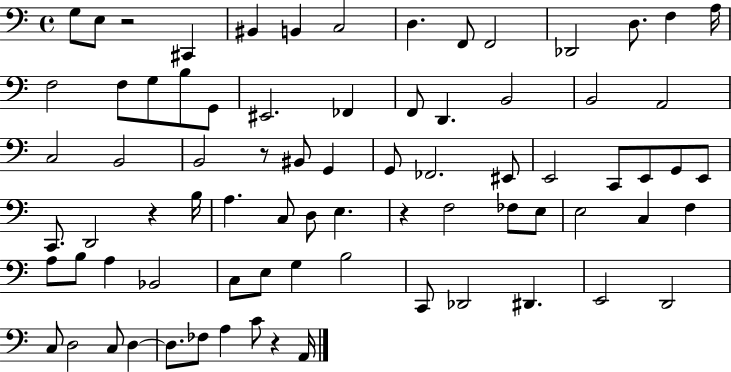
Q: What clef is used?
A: bass